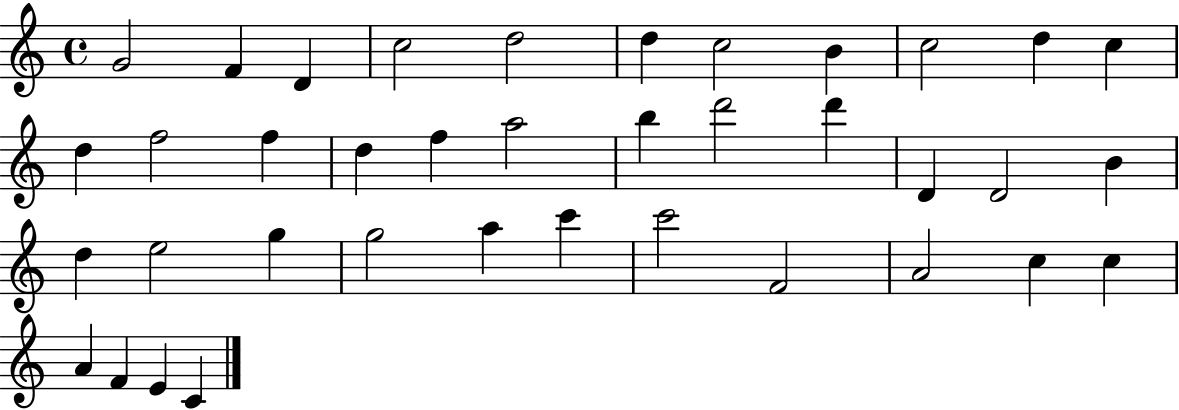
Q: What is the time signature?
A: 4/4